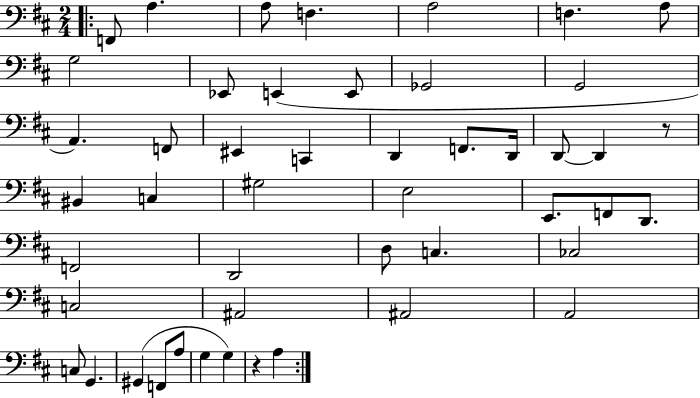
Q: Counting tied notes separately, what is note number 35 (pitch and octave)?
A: C3